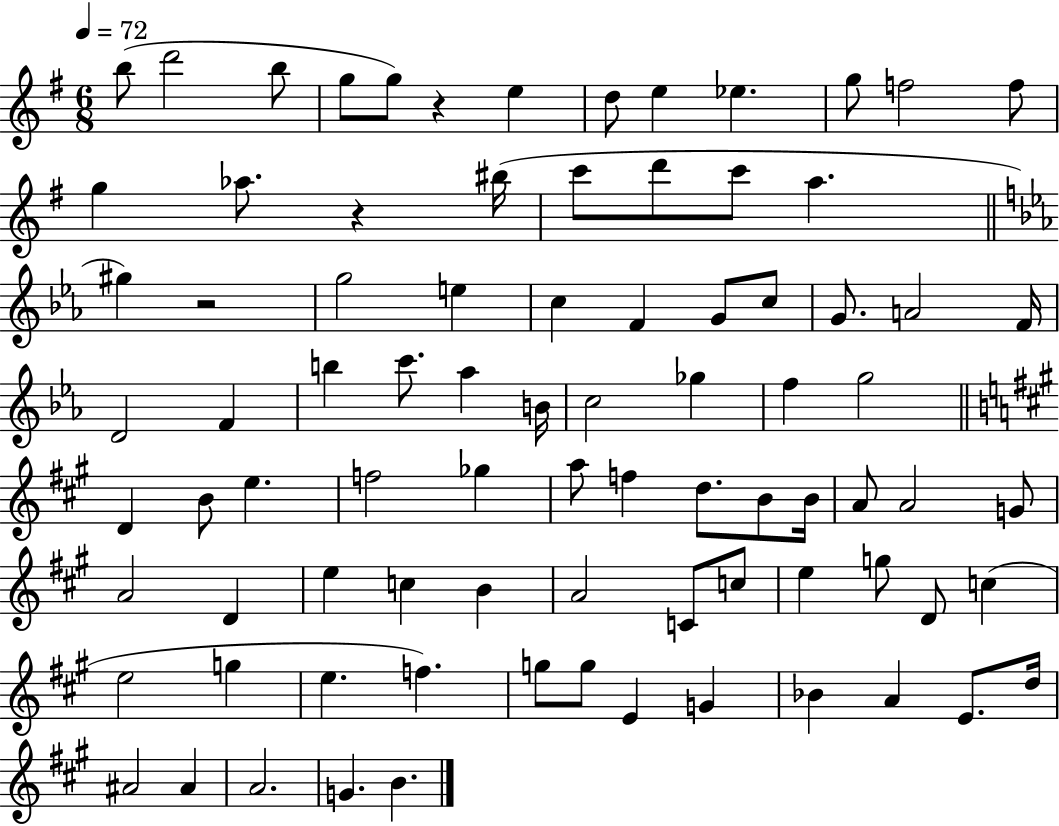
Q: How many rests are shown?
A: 3